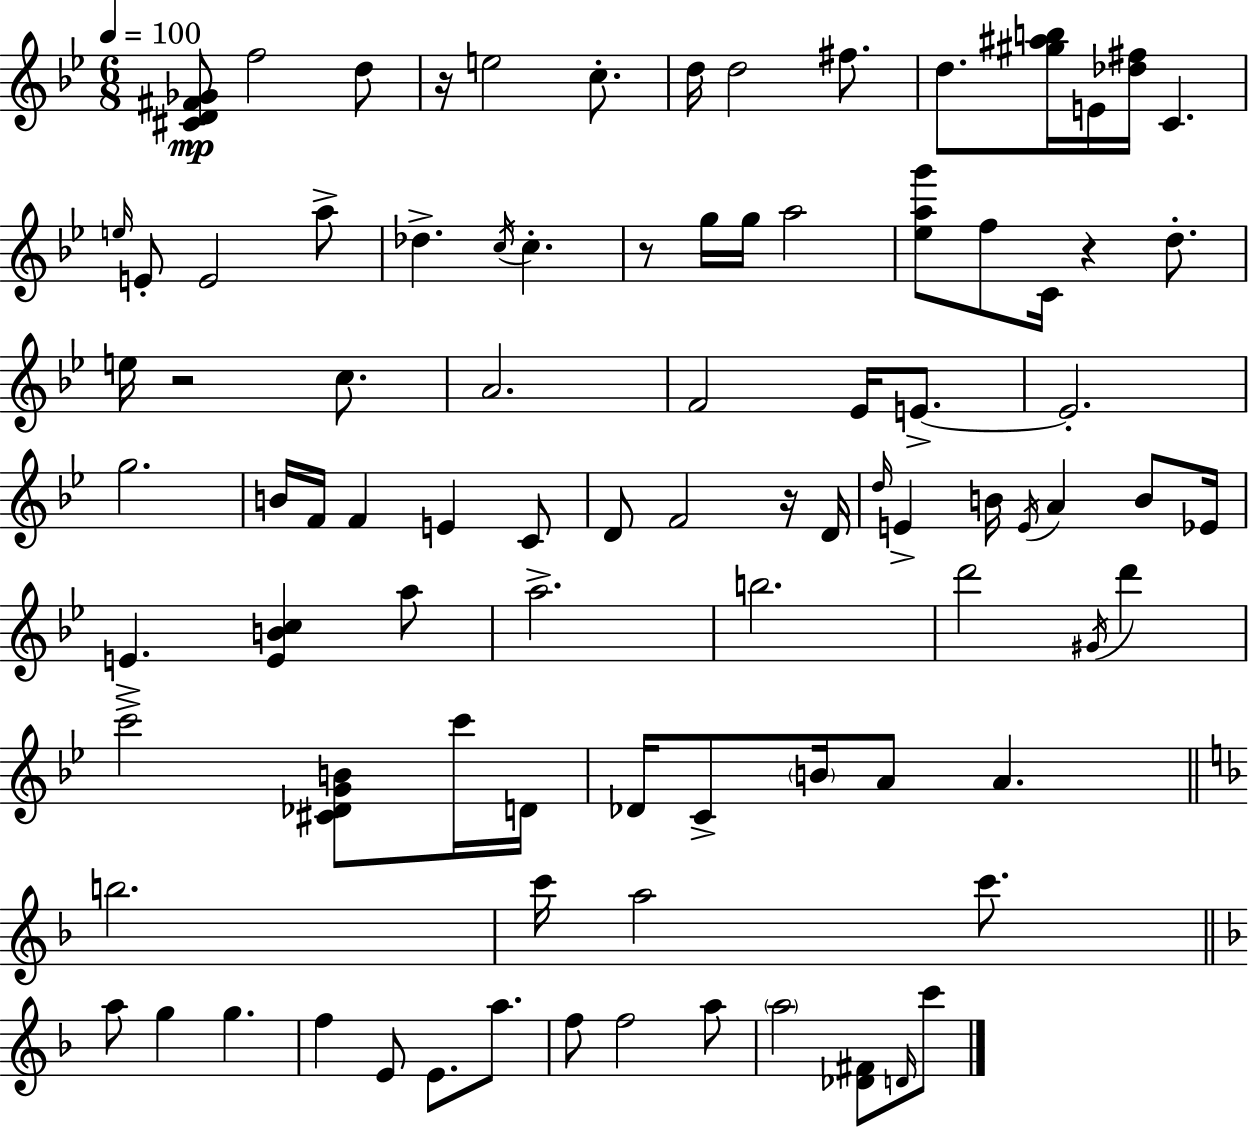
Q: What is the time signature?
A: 6/8